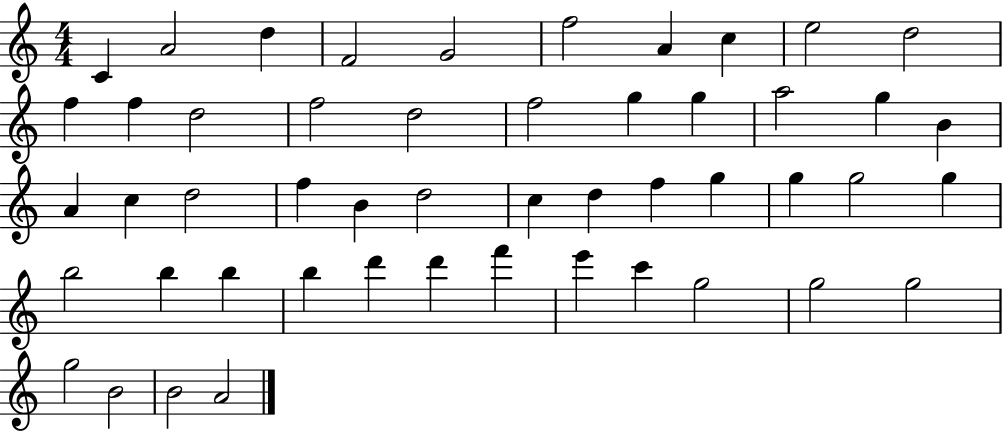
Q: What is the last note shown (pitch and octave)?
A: A4